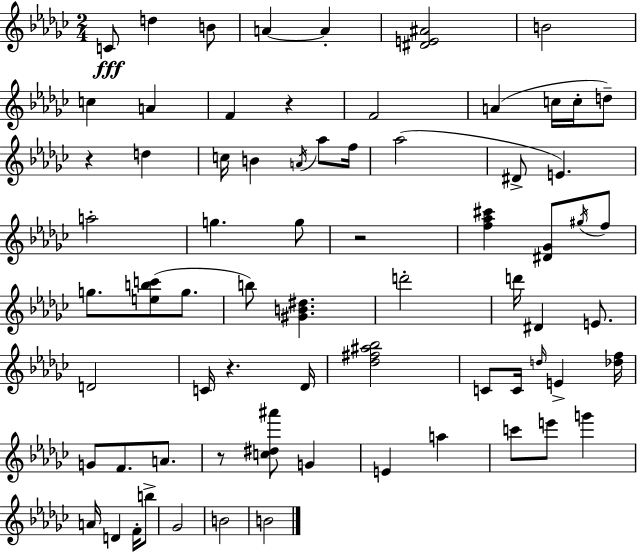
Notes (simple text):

C4/e D5/q B4/e A4/q A4/q [D#4,E4,A#4]/h B4/h C5/q A4/q F4/q R/q F4/h A4/q C5/s C5/s D5/e R/q D5/q C5/s B4/q {A4/s} Ab5/e F5/s Ab5/h D#4/e E4/q. A5/h G5/q. G5/e R/h [F5,Ab5,C#6]/q [D#4,Gb4]/e {G#5/s} F5/e G5/e. [E5,B5,C6]/e G5/e. B5/e [G#4,B4,D#5]/q. D6/h D6/s D#4/q E4/e. D4/h C4/s R/q. Db4/s [Db5,F#5,A#5,Bb5]/h C4/e C4/s {D5/s} E4/q [Db5,F5]/s G4/e F4/e. A4/e. R/e [C5,D#5,A#6]/e G4/q E4/q A5/q C6/e E6/e G6/q A4/s D4/q F4/s B5/e Gb4/h B4/h B4/h